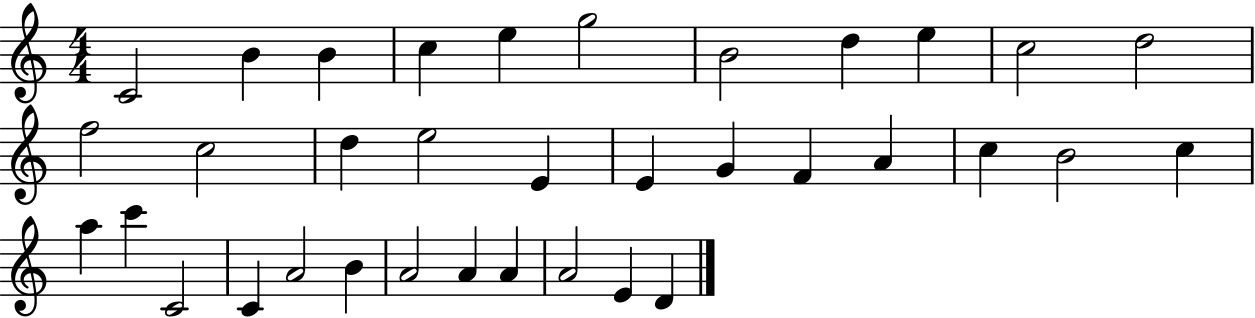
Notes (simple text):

C4/h B4/q B4/q C5/q E5/q G5/h B4/h D5/q E5/q C5/h D5/h F5/h C5/h D5/q E5/h E4/q E4/q G4/q F4/q A4/q C5/q B4/h C5/q A5/q C6/q C4/h C4/q A4/h B4/q A4/h A4/q A4/q A4/h E4/q D4/q